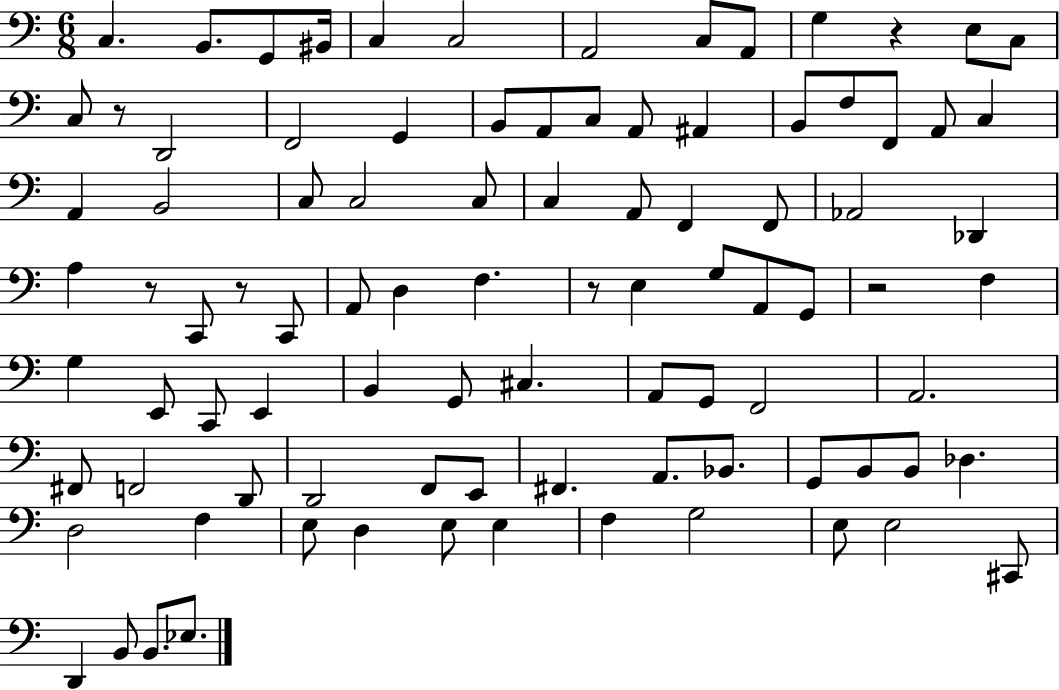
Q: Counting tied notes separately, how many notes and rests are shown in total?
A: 93